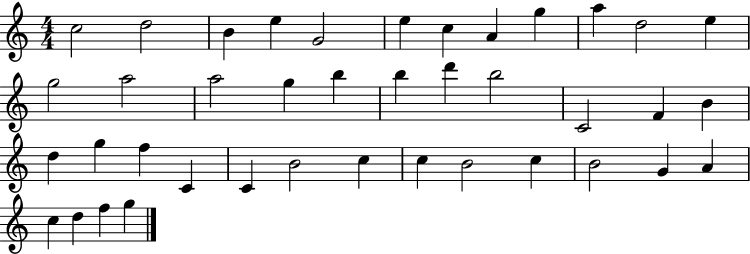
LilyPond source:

{
  \clef treble
  \numericTimeSignature
  \time 4/4
  \key c \major
  c''2 d''2 | b'4 e''4 g'2 | e''4 c''4 a'4 g''4 | a''4 d''2 e''4 | \break g''2 a''2 | a''2 g''4 b''4 | b''4 d'''4 b''2 | c'2 f'4 b'4 | \break d''4 g''4 f''4 c'4 | c'4 b'2 c''4 | c''4 b'2 c''4 | b'2 g'4 a'4 | \break c''4 d''4 f''4 g''4 | \bar "|."
}